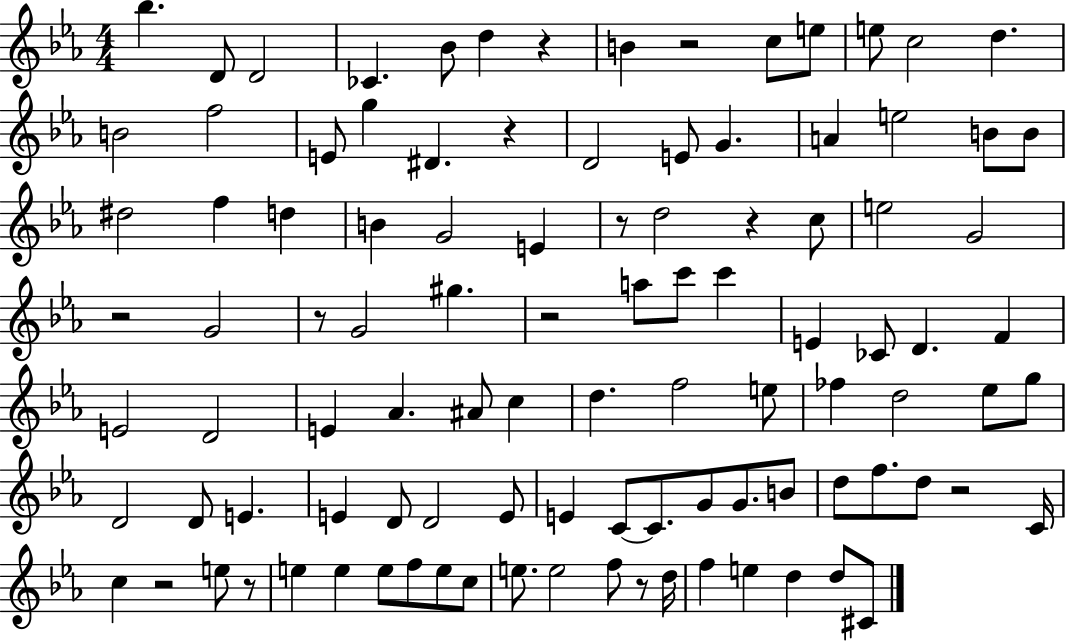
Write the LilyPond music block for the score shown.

{
  \clef treble
  \numericTimeSignature
  \time 4/4
  \key ees \major
  bes''4. d'8 d'2 | ces'4. bes'8 d''4 r4 | b'4 r2 c''8 e''8 | e''8 c''2 d''4. | \break b'2 f''2 | e'8 g''4 dis'4. r4 | d'2 e'8 g'4. | a'4 e''2 b'8 b'8 | \break dis''2 f''4 d''4 | b'4 g'2 e'4 | r8 d''2 r4 c''8 | e''2 g'2 | \break r2 g'2 | r8 g'2 gis''4. | r2 a''8 c'''8 c'''4 | e'4 ces'8 d'4. f'4 | \break e'2 d'2 | e'4 aes'4. ais'8 c''4 | d''4. f''2 e''8 | fes''4 d''2 ees''8 g''8 | \break d'2 d'8 e'4. | e'4 d'8 d'2 e'8 | e'4 c'8~ c'8. g'8 g'8. b'8 | d''8 f''8. d''8 r2 c'16 | \break c''4 r2 e''8 r8 | e''4 e''4 e''8 f''8 e''8 c''8 | e''8. e''2 f''8 r8 d''16 | f''4 e''4 d''4 d''8 cis'8 | \break \bar "|."
}